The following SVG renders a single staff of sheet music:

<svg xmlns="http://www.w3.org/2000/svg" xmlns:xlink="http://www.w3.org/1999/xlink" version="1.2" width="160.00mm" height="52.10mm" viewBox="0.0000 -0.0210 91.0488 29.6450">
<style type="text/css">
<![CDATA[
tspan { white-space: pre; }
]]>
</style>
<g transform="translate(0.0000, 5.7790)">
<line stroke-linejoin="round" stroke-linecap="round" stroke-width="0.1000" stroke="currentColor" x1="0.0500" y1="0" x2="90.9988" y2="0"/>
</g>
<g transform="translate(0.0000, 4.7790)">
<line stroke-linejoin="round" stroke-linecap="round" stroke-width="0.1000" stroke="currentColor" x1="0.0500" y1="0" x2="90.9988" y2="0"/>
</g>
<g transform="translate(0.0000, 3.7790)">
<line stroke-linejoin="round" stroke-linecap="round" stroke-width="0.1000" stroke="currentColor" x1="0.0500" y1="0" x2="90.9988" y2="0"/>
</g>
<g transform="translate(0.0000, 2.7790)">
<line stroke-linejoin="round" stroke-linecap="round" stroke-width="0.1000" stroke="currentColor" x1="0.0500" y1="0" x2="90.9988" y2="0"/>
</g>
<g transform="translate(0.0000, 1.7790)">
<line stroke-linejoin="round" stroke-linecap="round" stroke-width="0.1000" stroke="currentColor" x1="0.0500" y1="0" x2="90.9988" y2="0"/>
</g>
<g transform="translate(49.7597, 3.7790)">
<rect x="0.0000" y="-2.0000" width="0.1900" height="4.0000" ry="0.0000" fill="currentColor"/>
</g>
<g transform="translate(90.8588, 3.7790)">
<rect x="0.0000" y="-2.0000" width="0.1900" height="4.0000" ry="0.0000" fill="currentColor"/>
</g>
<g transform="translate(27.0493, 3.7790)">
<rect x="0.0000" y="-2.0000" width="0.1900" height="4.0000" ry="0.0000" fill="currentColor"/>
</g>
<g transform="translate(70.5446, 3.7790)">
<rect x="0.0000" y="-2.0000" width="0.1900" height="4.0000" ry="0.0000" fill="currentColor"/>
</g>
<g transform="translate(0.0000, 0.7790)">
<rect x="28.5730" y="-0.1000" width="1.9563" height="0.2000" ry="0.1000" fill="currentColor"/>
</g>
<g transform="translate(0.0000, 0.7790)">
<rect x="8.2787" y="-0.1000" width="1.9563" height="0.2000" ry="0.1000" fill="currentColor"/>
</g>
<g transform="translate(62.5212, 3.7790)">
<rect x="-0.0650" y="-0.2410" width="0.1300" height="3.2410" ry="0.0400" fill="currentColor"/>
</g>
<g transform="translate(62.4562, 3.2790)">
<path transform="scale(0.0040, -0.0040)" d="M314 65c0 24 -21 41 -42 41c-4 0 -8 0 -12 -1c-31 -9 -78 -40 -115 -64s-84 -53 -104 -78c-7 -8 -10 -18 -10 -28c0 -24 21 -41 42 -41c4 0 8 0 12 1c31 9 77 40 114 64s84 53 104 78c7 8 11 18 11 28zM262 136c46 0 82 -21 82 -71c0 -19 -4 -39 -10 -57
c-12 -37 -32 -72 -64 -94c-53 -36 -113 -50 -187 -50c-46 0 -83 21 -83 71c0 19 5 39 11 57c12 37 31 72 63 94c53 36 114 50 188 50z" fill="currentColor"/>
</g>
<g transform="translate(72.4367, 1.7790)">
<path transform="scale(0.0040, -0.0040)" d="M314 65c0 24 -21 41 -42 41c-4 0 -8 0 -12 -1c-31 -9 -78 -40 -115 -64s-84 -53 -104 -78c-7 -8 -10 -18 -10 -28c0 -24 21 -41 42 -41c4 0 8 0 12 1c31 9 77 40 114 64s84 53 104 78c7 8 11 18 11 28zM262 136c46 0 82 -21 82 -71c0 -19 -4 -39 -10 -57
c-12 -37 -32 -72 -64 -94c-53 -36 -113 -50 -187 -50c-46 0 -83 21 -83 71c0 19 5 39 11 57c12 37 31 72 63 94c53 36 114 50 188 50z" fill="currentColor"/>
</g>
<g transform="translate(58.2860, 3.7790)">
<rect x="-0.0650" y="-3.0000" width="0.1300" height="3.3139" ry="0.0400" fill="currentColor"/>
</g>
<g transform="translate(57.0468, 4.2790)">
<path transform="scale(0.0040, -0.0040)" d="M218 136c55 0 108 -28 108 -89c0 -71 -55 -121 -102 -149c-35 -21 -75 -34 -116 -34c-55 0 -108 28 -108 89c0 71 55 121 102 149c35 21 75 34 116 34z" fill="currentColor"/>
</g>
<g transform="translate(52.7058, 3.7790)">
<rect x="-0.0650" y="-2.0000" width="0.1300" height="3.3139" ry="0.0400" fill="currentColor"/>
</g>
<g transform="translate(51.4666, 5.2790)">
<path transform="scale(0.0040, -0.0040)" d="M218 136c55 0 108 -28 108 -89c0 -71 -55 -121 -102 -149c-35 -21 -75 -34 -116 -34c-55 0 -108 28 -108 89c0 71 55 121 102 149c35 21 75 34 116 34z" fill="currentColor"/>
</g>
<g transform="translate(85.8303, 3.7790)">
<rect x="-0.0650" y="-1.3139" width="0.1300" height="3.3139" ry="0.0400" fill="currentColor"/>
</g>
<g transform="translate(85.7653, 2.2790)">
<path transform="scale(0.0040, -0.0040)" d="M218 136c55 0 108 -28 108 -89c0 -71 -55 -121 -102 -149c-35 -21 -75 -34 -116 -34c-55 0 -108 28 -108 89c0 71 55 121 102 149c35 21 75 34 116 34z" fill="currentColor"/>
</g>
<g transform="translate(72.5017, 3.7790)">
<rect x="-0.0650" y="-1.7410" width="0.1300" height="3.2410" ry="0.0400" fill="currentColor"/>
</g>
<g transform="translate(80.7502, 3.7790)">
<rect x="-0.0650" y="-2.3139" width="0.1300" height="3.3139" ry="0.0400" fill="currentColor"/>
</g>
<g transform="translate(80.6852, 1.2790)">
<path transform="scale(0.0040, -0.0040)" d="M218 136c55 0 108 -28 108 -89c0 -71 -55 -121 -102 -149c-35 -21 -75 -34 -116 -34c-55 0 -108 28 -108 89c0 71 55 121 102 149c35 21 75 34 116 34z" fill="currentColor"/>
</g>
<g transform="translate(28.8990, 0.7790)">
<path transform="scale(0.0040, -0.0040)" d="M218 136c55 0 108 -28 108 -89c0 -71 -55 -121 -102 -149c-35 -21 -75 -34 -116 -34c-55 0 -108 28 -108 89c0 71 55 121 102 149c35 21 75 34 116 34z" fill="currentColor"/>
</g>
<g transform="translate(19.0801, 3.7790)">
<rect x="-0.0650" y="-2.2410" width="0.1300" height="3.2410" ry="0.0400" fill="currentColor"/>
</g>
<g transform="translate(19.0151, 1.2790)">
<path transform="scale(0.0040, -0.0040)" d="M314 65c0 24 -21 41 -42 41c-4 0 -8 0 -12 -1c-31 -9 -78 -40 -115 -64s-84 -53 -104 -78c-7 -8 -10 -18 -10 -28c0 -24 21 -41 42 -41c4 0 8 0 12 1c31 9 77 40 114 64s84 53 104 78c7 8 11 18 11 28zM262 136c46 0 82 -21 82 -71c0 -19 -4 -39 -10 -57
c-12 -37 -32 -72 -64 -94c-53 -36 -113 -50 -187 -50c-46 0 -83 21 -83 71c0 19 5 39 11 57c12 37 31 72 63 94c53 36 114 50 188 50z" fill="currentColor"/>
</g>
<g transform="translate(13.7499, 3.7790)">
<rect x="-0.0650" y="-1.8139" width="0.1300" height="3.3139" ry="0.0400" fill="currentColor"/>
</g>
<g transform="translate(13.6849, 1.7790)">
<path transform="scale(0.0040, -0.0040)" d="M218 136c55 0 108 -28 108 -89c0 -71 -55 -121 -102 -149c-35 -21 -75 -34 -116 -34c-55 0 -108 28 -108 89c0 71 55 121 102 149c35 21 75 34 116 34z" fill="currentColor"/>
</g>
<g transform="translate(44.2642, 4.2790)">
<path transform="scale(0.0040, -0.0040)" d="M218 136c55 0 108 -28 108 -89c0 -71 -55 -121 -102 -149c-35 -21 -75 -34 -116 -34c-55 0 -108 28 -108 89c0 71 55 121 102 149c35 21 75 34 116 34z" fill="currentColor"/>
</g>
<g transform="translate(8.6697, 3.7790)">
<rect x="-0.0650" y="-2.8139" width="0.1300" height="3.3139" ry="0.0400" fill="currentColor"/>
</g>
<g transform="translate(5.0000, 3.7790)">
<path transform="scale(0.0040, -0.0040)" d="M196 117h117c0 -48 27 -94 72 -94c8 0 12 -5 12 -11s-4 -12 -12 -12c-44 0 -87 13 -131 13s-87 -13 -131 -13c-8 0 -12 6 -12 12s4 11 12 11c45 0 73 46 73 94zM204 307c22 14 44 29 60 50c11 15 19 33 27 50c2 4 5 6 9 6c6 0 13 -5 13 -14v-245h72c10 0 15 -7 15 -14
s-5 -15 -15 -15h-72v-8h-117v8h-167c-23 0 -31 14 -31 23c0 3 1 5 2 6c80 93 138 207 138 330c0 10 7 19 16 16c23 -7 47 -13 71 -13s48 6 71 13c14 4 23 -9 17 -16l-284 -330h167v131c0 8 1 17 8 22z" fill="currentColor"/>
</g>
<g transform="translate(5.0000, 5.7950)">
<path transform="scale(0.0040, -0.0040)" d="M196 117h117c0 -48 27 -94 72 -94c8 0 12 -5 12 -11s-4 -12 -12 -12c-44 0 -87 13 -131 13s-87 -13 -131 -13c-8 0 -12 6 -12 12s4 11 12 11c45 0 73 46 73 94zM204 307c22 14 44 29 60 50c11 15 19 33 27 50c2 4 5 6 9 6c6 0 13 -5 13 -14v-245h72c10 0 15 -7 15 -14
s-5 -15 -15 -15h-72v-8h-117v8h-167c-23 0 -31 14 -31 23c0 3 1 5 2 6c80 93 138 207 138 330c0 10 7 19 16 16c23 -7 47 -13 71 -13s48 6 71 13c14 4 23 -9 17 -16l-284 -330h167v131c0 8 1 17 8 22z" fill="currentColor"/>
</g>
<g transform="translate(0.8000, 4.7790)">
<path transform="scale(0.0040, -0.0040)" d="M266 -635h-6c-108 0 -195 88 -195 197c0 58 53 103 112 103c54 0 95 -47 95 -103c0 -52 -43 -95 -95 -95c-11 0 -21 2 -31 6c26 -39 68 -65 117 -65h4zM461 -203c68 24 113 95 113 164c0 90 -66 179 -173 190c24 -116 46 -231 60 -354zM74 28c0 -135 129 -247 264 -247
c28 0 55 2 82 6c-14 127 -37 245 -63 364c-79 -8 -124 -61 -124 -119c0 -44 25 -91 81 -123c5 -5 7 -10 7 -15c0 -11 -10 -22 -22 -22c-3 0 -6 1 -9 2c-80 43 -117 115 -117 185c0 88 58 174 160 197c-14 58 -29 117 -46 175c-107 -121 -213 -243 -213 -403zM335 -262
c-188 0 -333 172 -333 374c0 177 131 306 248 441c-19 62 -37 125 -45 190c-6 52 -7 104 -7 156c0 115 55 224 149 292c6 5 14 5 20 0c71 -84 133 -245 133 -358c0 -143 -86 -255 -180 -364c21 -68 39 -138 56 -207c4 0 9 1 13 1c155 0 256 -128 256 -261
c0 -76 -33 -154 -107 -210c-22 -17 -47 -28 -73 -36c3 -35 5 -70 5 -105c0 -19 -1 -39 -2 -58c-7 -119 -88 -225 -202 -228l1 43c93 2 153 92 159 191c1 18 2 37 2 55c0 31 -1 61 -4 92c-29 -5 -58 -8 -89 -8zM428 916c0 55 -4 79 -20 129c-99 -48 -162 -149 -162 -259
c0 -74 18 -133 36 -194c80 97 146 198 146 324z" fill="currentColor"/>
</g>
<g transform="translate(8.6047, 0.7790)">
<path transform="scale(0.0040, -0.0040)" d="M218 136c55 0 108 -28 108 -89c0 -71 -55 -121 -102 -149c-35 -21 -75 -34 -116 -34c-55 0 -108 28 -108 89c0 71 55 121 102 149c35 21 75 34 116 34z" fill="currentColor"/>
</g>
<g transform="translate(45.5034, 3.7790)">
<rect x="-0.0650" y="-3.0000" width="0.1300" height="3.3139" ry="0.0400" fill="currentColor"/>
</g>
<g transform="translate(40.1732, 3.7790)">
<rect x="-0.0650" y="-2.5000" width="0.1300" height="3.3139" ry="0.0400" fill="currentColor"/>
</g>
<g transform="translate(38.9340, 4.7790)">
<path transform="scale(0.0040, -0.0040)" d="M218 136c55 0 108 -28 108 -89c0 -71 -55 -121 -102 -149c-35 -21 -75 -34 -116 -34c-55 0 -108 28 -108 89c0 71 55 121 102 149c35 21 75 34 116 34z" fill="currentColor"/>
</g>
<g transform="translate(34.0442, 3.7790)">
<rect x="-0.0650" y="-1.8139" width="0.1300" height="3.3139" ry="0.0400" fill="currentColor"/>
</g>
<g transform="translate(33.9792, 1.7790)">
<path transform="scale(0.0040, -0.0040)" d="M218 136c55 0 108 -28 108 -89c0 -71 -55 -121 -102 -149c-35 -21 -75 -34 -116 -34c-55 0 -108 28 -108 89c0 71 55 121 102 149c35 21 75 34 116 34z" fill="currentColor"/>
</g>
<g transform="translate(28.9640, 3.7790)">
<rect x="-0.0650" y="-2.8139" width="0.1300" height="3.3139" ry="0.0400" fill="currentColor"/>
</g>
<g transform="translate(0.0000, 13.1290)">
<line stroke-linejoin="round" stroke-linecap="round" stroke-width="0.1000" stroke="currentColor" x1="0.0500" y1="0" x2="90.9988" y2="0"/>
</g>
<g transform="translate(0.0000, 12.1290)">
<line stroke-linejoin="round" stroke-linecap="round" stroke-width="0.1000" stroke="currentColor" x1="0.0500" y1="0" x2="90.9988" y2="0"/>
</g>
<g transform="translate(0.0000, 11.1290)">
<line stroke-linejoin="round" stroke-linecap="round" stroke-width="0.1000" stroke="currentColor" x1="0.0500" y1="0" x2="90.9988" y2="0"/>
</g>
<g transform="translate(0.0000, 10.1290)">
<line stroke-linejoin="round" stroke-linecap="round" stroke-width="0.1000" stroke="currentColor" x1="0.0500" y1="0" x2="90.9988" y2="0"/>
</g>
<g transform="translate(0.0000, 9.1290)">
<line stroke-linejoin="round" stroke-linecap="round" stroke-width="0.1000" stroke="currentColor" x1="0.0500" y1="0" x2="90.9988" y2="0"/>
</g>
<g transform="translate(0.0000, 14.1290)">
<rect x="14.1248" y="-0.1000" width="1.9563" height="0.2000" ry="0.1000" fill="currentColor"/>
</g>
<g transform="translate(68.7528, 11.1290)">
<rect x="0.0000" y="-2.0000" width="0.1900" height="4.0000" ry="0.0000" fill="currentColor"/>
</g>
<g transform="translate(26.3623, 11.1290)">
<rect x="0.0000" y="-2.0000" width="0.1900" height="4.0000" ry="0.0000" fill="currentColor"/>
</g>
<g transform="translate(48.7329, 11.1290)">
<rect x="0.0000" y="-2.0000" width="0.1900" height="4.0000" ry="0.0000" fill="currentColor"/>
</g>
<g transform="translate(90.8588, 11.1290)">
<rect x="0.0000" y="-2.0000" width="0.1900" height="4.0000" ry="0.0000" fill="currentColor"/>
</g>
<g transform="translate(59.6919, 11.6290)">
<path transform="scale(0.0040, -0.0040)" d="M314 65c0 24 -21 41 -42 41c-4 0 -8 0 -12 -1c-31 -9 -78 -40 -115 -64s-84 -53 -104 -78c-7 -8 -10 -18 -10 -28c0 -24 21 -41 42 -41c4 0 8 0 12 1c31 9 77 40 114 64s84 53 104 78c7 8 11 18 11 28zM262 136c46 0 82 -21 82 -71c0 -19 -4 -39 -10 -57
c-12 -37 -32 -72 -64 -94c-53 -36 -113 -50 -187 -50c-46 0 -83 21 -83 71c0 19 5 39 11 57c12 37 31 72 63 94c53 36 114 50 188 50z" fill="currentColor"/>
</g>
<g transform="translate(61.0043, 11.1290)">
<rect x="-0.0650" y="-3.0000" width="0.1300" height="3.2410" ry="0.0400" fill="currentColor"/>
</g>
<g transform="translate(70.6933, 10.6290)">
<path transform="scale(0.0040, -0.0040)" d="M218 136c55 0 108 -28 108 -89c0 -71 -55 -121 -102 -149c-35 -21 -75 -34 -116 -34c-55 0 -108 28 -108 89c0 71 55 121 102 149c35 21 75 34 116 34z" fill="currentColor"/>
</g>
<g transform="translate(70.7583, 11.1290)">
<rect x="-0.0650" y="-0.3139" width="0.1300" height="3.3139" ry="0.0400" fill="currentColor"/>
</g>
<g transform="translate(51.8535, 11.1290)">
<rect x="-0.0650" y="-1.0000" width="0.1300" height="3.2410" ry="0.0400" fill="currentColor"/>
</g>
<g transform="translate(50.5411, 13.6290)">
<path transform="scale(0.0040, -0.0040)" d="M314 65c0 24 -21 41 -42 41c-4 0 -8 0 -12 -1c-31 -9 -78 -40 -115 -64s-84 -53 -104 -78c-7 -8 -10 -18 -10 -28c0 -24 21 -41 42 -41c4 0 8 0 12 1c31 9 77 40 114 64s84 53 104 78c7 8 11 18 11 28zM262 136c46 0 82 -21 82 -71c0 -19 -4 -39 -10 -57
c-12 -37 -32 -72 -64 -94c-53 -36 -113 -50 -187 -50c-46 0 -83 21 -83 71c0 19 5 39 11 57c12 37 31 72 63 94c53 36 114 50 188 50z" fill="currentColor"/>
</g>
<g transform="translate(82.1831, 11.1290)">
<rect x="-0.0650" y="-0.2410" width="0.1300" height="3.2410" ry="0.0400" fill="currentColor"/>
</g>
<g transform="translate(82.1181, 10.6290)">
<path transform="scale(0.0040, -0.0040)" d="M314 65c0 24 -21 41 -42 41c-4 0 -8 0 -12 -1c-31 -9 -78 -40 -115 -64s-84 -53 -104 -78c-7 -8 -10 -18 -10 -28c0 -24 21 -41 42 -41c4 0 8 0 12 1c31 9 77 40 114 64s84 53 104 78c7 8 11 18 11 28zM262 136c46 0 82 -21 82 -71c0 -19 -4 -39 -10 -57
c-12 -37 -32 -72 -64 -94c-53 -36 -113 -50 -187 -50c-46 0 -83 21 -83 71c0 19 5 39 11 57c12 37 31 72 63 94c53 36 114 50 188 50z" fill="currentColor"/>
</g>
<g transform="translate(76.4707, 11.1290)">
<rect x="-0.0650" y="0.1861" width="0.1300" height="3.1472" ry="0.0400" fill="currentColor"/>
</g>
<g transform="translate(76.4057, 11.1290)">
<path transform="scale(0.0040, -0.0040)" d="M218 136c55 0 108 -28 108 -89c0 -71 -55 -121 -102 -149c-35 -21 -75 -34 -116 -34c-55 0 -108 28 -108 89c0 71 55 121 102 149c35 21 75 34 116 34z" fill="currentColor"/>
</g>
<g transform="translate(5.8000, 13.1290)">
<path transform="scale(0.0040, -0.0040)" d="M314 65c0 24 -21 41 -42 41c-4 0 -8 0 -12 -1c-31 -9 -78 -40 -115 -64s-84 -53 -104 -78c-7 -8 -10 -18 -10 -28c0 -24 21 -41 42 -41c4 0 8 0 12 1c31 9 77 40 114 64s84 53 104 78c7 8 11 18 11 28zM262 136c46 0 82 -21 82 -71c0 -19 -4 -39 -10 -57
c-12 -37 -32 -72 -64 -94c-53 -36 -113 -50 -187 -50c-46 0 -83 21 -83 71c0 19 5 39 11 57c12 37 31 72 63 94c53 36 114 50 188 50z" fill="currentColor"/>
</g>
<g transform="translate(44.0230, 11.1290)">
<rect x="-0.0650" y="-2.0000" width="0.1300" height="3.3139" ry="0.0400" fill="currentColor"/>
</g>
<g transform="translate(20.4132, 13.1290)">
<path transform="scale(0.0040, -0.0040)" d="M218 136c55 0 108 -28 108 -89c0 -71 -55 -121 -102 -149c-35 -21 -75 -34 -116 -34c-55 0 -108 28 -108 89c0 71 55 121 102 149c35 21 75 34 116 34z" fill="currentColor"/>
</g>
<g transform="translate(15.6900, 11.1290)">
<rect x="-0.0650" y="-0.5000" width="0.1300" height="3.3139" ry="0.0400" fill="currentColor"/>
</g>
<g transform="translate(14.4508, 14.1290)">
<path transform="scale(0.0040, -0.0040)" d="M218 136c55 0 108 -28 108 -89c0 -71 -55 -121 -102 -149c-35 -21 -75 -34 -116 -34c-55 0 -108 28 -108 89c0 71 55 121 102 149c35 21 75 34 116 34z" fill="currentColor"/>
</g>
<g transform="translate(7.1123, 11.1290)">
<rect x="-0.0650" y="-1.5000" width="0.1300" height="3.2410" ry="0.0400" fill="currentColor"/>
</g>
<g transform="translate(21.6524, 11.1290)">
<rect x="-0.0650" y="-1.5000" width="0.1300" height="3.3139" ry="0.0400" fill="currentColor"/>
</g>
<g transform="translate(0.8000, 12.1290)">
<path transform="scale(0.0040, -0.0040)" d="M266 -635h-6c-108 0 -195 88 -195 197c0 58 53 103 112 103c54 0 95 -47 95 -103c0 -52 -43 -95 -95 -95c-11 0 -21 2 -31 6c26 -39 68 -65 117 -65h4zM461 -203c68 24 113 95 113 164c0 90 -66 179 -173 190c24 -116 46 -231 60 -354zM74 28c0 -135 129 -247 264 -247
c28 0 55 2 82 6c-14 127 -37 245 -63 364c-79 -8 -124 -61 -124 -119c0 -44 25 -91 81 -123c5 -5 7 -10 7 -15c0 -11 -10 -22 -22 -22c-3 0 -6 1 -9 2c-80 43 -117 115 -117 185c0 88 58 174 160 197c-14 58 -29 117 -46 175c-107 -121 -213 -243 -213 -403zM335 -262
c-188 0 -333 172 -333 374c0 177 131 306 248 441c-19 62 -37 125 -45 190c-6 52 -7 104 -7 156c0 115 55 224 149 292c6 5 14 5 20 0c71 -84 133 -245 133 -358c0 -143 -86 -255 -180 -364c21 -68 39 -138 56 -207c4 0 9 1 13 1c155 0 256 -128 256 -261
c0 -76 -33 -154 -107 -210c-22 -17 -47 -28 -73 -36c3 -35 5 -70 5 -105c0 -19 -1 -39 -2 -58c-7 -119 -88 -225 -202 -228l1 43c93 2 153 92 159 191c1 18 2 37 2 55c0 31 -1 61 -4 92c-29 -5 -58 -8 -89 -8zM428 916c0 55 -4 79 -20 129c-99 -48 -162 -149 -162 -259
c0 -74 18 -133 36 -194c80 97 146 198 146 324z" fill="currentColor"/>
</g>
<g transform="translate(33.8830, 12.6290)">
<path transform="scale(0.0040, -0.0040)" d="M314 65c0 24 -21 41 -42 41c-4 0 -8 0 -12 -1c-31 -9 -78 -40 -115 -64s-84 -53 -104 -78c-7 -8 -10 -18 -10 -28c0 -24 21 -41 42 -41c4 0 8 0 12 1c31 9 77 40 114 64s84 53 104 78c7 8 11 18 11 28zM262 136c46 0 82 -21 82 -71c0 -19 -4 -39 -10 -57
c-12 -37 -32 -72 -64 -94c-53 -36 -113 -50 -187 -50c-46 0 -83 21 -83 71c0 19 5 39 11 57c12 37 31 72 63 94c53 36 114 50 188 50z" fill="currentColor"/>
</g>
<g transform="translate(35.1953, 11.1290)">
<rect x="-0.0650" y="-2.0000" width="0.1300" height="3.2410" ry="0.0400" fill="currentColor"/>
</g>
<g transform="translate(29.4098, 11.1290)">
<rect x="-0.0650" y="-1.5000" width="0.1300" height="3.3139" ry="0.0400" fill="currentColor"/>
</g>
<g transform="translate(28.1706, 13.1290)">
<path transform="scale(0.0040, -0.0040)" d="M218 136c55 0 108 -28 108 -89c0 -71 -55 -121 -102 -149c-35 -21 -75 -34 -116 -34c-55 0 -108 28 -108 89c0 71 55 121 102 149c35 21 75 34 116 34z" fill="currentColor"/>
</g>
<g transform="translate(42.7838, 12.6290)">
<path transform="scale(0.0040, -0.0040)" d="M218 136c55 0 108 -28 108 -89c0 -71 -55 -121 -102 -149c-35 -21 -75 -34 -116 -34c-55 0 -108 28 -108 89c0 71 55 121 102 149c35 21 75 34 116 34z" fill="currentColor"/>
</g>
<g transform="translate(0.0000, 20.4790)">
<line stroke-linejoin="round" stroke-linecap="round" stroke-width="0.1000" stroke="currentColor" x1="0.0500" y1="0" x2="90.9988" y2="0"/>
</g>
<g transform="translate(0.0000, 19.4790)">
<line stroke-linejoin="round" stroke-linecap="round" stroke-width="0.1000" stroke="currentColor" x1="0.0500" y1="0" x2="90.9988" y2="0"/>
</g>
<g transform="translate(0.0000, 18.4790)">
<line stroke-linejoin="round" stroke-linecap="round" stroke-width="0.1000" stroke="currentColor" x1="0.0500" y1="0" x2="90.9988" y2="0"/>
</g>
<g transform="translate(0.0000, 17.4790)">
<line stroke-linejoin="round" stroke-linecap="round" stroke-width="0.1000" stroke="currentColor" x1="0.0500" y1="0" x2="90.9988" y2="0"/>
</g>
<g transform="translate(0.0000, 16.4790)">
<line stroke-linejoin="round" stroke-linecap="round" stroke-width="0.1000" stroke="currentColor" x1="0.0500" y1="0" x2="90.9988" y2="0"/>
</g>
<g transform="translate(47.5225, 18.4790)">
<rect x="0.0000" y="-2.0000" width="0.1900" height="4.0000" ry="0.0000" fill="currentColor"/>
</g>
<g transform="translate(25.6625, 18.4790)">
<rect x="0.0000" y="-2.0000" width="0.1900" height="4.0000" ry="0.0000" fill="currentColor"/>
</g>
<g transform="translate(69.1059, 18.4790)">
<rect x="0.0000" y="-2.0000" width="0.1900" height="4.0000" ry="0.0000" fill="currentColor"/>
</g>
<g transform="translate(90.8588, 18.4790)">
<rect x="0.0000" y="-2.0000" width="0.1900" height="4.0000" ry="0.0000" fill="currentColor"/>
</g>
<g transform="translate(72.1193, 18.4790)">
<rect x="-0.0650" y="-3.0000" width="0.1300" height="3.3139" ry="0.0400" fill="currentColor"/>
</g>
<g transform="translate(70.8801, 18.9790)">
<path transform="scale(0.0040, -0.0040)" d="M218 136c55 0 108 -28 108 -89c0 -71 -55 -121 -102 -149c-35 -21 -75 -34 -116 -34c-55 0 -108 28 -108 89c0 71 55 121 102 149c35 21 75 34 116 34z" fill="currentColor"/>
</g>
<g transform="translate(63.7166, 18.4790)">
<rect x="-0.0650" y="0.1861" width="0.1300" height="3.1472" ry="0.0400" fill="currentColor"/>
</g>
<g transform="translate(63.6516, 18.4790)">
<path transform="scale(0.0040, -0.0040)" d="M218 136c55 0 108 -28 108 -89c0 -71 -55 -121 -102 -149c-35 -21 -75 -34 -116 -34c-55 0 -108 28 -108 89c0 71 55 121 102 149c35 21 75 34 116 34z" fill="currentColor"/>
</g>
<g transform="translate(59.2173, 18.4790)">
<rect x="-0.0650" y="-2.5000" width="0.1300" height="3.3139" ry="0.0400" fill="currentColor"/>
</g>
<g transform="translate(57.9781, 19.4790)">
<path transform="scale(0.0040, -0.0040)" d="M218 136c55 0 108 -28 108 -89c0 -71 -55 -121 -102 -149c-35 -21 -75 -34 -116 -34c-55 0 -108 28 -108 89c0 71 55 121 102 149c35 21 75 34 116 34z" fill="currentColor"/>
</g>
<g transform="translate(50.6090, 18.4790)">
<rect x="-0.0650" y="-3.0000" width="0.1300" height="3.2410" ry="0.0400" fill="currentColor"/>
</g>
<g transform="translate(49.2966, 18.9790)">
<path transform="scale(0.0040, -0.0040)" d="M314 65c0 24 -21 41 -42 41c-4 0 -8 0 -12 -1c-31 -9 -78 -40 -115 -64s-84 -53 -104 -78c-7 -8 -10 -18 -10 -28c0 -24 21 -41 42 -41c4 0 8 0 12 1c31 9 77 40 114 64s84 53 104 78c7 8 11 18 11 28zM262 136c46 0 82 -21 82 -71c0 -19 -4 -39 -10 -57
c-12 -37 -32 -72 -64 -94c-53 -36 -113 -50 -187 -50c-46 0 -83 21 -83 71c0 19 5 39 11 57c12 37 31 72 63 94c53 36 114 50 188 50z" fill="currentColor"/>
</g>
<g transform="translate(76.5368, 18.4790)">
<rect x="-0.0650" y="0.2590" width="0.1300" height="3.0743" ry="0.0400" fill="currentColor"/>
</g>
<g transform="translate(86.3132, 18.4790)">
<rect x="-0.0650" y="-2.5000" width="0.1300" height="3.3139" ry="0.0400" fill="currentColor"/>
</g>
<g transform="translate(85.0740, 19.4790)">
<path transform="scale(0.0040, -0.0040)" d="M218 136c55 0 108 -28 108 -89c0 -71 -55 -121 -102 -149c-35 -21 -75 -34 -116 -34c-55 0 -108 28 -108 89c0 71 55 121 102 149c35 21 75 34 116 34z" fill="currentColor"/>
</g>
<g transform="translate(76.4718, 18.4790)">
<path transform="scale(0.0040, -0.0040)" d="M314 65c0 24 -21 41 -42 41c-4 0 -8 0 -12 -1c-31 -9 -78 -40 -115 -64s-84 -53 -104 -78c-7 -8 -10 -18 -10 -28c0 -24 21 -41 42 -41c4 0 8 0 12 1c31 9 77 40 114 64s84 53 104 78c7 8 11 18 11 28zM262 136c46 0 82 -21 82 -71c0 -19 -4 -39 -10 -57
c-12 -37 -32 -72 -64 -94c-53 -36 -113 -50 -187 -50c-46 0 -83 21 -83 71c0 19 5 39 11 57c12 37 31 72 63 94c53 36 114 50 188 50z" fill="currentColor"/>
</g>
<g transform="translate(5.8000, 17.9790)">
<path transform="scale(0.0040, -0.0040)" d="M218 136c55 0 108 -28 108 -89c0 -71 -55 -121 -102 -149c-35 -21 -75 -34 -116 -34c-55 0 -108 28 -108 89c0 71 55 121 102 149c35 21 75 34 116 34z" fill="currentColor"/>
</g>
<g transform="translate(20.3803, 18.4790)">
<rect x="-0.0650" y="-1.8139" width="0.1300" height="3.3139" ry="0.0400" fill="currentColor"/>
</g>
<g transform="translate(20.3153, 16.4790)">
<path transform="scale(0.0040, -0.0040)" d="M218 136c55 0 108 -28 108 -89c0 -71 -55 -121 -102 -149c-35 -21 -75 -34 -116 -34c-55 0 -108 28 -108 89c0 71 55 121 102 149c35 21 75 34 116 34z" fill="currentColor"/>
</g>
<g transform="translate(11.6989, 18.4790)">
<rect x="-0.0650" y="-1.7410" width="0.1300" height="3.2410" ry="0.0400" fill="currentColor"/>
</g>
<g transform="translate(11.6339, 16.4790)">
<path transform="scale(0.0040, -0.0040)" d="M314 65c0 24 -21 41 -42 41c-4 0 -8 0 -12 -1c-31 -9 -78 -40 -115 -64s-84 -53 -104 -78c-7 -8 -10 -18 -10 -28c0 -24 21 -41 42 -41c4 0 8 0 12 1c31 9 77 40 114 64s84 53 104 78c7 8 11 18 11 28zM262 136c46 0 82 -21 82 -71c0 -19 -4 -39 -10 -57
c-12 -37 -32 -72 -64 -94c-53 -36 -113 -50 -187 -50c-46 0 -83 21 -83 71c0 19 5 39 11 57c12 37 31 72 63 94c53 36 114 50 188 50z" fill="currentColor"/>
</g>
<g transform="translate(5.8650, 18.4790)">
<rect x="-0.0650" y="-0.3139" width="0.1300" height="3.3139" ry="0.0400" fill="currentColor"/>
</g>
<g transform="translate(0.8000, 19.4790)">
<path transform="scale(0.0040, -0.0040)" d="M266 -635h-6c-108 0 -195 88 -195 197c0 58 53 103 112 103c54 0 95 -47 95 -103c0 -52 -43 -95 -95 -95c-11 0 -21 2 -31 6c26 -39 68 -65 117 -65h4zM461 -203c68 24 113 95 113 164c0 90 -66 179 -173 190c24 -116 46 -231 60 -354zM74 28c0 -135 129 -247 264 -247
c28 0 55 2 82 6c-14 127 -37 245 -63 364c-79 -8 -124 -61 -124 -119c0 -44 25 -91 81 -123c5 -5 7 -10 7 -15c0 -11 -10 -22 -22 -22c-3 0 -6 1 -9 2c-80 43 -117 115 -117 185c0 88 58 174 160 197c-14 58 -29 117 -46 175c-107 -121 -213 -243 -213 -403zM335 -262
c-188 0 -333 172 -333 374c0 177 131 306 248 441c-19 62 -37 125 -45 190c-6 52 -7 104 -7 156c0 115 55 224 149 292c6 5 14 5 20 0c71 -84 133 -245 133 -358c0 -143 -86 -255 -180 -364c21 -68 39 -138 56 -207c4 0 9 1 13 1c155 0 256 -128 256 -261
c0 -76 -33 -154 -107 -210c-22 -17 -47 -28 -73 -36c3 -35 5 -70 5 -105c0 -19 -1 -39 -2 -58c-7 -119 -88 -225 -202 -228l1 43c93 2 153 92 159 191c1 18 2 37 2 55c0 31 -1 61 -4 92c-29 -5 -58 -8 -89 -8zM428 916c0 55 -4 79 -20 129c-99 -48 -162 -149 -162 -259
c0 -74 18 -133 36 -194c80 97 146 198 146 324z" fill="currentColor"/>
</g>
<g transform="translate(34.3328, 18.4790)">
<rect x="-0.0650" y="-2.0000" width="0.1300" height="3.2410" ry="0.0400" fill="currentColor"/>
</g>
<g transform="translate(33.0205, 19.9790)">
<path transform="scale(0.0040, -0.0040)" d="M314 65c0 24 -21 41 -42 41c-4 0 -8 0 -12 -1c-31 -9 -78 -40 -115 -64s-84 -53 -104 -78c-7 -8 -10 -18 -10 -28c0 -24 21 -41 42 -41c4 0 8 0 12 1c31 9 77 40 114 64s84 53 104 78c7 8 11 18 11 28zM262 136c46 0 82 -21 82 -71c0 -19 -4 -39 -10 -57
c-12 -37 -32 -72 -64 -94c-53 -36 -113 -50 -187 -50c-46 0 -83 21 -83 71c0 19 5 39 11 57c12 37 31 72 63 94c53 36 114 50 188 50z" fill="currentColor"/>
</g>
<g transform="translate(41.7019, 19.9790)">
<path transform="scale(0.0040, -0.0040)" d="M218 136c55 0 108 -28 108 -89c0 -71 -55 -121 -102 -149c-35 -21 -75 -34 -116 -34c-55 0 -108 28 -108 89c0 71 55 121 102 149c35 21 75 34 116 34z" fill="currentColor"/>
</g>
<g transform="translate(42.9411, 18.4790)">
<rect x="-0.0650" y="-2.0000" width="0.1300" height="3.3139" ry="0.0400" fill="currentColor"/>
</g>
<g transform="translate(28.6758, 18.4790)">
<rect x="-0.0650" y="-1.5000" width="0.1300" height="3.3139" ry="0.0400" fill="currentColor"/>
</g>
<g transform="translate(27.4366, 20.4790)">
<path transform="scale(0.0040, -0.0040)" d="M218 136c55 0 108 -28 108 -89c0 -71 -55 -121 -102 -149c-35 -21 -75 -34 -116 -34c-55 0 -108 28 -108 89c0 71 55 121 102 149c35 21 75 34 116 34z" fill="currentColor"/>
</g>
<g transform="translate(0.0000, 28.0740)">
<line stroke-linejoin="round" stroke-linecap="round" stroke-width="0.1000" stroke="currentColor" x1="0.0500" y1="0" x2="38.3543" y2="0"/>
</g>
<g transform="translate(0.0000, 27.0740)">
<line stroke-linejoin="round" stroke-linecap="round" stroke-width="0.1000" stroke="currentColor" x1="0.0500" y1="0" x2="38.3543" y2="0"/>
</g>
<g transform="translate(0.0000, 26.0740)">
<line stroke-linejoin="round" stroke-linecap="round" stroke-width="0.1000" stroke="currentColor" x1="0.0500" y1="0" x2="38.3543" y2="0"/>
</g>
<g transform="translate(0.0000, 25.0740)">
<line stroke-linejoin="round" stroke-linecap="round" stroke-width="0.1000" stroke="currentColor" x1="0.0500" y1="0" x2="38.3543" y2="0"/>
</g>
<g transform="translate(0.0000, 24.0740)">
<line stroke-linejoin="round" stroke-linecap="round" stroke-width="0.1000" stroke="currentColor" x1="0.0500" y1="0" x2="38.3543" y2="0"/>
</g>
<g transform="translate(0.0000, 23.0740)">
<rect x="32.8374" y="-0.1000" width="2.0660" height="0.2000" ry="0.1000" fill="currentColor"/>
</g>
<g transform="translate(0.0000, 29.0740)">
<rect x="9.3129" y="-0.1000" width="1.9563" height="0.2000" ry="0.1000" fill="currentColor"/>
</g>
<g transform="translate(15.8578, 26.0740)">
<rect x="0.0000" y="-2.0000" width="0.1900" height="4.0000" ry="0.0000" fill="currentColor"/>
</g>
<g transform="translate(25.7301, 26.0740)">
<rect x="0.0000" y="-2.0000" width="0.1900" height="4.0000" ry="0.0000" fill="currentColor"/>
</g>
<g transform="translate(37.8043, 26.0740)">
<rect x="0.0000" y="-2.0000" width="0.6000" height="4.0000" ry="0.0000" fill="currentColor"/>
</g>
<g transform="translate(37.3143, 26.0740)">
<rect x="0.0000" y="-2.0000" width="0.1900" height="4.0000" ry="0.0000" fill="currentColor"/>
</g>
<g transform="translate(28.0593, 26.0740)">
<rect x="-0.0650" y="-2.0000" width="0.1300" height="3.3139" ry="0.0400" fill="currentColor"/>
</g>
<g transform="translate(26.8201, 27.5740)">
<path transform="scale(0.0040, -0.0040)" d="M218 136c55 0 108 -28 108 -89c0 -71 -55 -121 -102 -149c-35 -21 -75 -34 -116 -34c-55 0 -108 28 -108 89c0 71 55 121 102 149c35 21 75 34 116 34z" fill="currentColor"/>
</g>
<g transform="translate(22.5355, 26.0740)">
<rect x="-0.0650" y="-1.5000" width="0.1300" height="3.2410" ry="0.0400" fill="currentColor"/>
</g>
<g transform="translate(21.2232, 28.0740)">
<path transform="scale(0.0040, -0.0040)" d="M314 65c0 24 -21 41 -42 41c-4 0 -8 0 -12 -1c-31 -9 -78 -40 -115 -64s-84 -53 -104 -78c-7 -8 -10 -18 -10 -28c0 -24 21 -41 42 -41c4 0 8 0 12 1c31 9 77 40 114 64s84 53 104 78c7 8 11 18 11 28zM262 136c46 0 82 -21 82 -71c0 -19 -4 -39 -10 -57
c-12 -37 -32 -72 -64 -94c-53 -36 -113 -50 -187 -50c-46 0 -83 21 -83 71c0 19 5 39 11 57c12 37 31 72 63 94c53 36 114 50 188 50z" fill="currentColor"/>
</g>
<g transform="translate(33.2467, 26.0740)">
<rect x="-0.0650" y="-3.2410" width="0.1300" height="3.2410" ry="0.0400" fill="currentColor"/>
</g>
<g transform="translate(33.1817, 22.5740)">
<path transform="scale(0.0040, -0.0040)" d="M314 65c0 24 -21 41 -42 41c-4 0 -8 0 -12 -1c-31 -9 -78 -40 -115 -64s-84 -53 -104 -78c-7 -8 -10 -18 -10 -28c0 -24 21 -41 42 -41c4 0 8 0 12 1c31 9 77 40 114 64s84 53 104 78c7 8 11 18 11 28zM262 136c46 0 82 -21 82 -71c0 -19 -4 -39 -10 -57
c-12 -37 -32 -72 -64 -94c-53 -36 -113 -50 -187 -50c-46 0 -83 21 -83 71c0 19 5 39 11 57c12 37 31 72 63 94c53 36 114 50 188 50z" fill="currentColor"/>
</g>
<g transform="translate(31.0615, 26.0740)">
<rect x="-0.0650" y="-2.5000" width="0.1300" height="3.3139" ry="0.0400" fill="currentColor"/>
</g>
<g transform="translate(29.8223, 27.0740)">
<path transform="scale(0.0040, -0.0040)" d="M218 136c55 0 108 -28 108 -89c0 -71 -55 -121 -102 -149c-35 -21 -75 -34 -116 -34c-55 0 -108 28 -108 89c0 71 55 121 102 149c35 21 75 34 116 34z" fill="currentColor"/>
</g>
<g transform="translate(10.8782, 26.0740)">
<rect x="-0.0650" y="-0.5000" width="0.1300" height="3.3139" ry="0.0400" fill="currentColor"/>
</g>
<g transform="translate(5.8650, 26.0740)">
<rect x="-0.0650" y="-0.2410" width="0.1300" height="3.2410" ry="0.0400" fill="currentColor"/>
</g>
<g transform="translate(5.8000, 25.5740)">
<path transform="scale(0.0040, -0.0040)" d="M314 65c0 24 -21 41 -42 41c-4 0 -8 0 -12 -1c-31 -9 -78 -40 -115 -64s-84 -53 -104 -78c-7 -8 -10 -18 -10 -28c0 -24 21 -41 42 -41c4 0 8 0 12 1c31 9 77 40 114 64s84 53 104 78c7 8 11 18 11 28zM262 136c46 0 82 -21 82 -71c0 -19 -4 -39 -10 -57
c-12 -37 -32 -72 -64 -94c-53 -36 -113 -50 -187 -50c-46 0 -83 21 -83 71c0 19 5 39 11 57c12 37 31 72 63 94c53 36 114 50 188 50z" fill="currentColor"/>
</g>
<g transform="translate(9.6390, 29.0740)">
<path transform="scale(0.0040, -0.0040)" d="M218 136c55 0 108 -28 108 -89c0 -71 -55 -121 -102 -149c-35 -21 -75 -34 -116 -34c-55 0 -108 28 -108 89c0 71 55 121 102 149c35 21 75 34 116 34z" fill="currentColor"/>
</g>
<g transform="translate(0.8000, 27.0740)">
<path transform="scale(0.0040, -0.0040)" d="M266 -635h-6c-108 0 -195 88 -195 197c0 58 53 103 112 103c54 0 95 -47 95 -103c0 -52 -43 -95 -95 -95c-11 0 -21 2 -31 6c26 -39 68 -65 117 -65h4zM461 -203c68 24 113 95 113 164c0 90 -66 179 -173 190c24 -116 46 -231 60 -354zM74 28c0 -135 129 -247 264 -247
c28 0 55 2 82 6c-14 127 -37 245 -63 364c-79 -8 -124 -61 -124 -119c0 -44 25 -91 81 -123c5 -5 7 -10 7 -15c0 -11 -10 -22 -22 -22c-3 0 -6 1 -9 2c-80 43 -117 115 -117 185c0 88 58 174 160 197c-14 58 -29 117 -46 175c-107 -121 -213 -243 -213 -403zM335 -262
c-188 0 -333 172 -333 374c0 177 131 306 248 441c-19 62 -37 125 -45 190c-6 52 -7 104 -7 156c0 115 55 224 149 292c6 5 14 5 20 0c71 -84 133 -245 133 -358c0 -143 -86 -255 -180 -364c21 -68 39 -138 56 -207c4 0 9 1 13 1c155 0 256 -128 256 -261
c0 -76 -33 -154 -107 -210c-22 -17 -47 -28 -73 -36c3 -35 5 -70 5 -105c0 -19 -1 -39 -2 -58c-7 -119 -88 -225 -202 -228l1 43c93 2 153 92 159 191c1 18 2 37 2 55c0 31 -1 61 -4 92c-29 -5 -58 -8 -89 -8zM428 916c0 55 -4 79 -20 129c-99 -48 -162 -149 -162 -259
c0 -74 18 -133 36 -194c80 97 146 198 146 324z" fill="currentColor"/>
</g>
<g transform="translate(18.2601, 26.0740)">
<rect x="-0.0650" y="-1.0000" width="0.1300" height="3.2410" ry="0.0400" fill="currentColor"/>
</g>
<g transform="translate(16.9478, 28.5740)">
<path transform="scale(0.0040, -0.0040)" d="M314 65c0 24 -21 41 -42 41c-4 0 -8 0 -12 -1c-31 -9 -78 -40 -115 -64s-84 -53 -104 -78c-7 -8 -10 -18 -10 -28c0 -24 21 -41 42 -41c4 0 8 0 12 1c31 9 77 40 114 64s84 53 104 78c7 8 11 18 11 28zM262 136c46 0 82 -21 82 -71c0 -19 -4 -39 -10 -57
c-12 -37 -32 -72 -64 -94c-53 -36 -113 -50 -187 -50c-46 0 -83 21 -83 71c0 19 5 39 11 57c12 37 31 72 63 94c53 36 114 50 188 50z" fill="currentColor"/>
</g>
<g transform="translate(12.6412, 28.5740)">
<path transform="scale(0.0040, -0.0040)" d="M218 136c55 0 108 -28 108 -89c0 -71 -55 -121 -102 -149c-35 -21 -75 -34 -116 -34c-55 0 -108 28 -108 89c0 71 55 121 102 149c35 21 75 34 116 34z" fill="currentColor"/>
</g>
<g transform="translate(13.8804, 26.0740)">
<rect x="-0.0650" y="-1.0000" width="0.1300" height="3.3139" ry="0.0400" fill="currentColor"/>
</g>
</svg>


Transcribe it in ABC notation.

X:1
T:
M:4/4
L:1/8
K:C
a2 f2 g4 | a2 f2 G2 A2 | F2 A2 c4 | f4 g2 e2 |
E4 C2 E2 | E2 F4 F2 | D4 A4 | c2 B2 c4 |
c2 f4 f2 | E2 F4 F2 | A4 G2 B2 | A2 B4 G2 |
c4 C2 D2 | D4 E4 | F2 G2 b4 |]